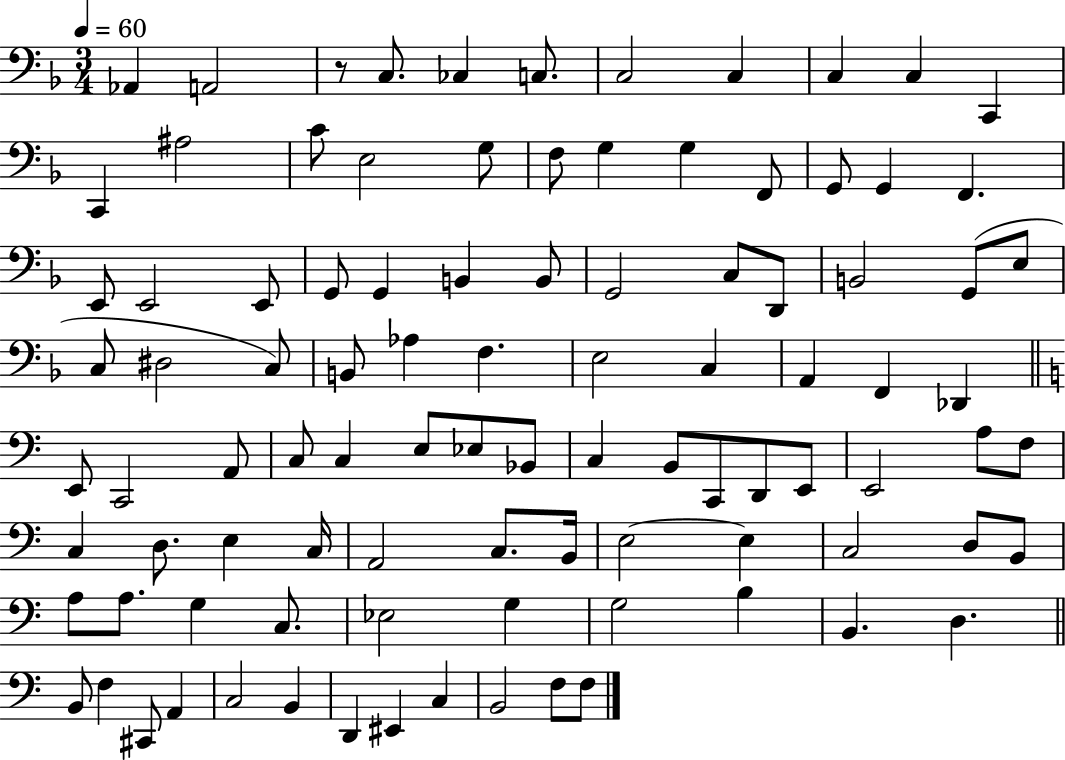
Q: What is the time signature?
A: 3/4